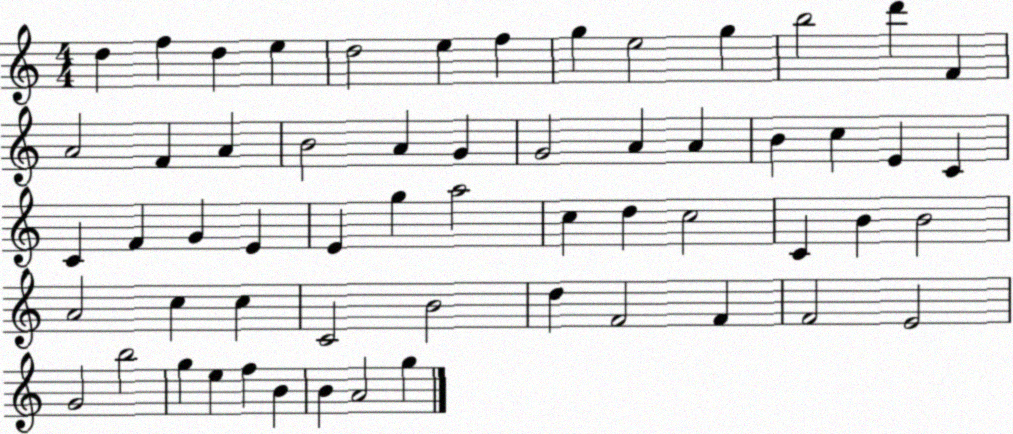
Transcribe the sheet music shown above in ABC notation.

X:1
T:
M:4/4
L:1/8
K:C
d2 f2 d2 e2 | d4 e2 f2 | g2 e4 g2 | b4 d'2 F2 |
A4 F2 A2 | B4 A2 G2 | G4 A2 A2 | B2 c2 E2 C2 |
C2 F2 G2 E2 | E2 g2 a4 | c2 d2 c4 | C2 B2 B4 |
A4 c2 c2 | C4 B4 | d2 F4 F2 | F4 E4 |
G4 b4 | g2 e2 f2 B2 | B2 A4 g2 |]